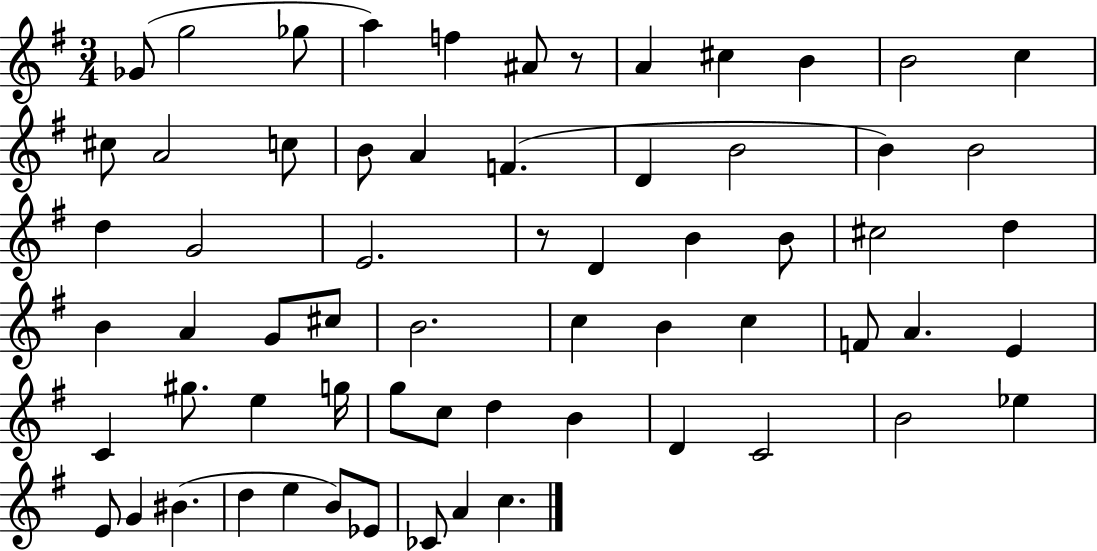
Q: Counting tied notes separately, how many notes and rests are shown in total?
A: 64